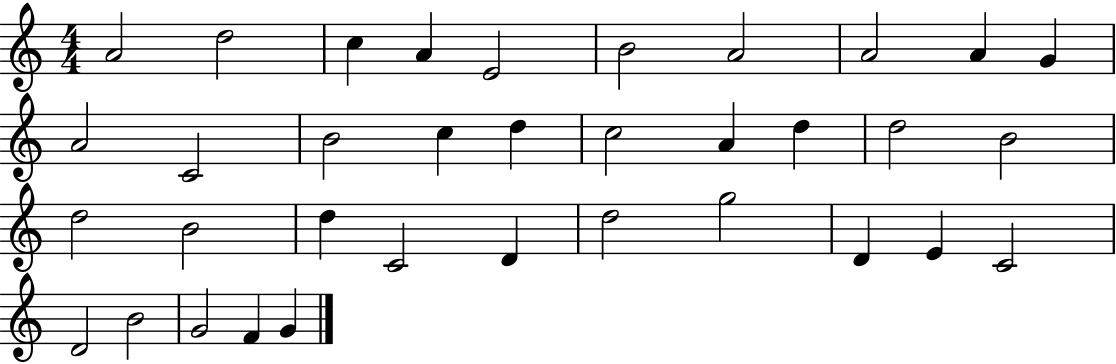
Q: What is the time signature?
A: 4/4